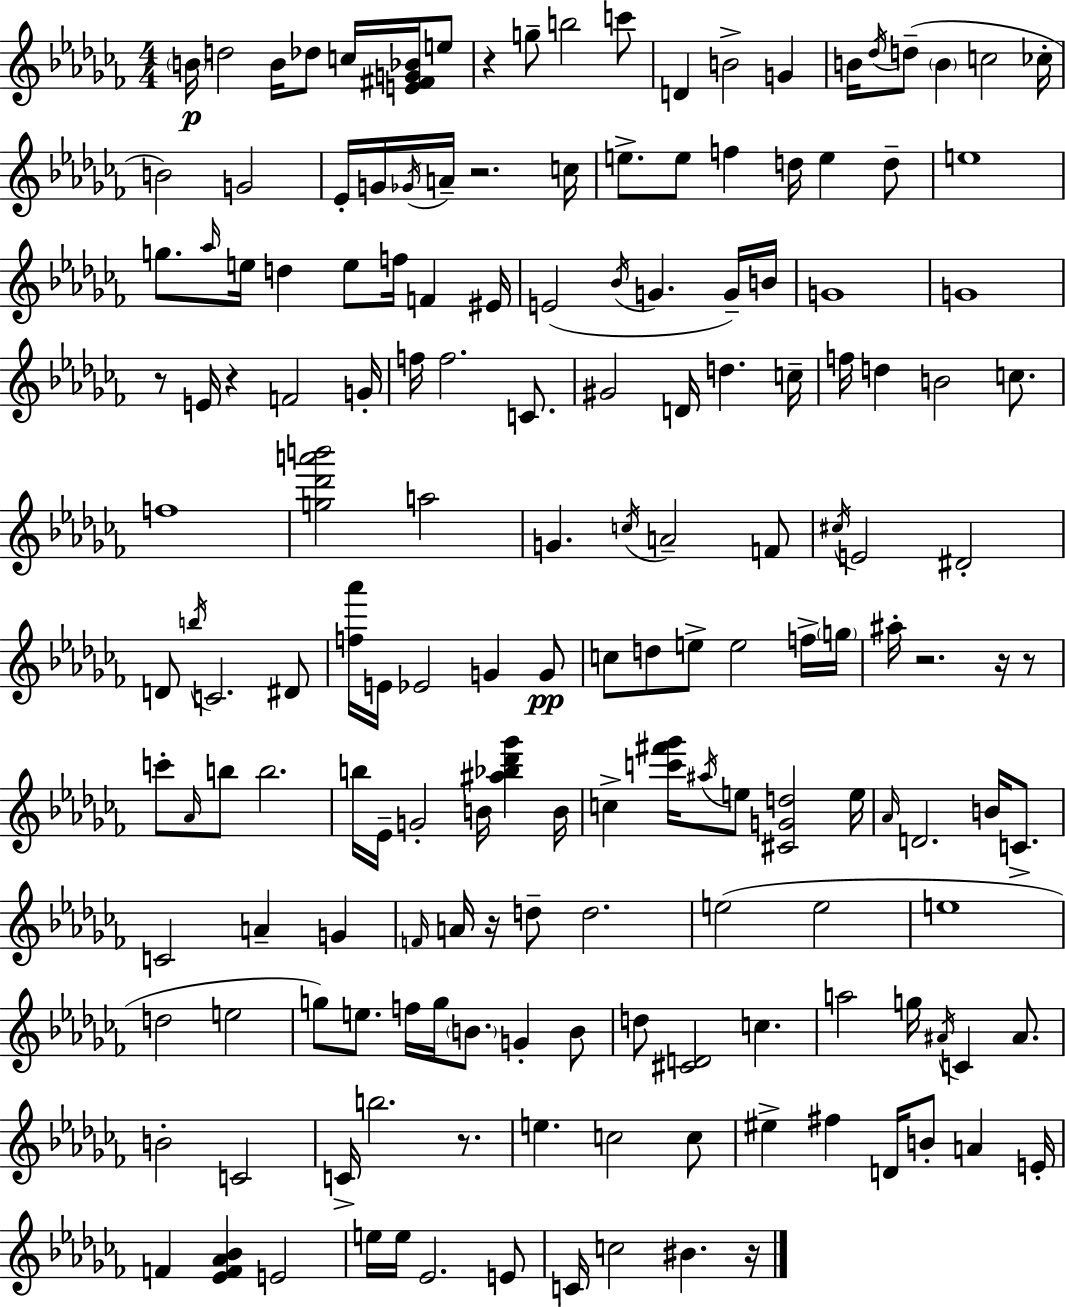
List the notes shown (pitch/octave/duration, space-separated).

B4/s D5/h B4/s Db5/e C5/s [E4,F#4,G4,Bb4]/s E5/e R/q G5/e B5/h C6/e D4/q B4/h G4/q B4/s {Db5/s} D5/e B4/q C5/h Cb5/s B4/h G4/h Eb4/s G4/s {Gb4/s} A4/s R/h. C5/s E5/e. E5/e F5/q D5/s E5/q D5/e E5/w G5/e. {Ab5/s} E5/s D5/q E5/e F5/s F4/q E#4/s E4/h {Bb4/s} G4/q. G4/s B4/s G4/w G4/w R/e E4/s R/q F4/h G4/s F5/s F5/h. C4/e. G#4/h D4/s D5/q. C5/s F5/s D5/q B4/h C5/e. F5/w [G5,Db6,A6,B6]/h A5/h G4/q. {C5/s} A4/h F4/e {C#5/s} E4/h D#4/h D4/e {B5/s} C4/h. D#4/e [F5,Ab6]/s E4/s Eb4/h G4/q G4/e C5/e D5/e E5/e E5/h F5/s G5/s A#5/s R/h. R/s R/e C6/e {Ab4/s} B5/e B5/h. B5/s Eb4/s G4/h B4/s [A#5,Bb5,Db6,Gb6]/q B4/s C5/q [C6,F#6,Gb6]/s {A#5/s} E5/e [C#4,G4,D5]/h E5/s {Ab4/s} D4/h. B4/s C4/e. C4/h A4/q G4/q {F4/s} A4/s R/s D5/e D5/h. E5/h E5/h E5/w D5/h E5/h G5/e E5/e. F5/s G5/s B4/e. G4/q B4/e D5/e [C#4,D4]/h C5/q. A5/h G5/s {A#4/s} C4/q A#4/e. B4/h C4/h C4/s B5/h. R/e. E5/q. C5/h C5/e E#5/q F#5/q D4/s B4/e A4/q E4/s F4/q [Eb4,F4,Ab4,Bb4]/q E4/h E5/s E5/s Eb4/h. E4/e C4/s C5/h B#4/q. R/s